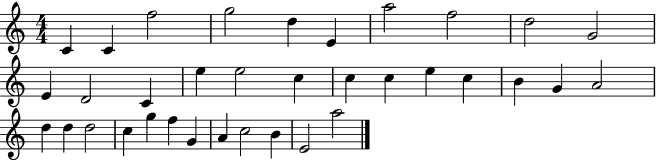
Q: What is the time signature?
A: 4/4